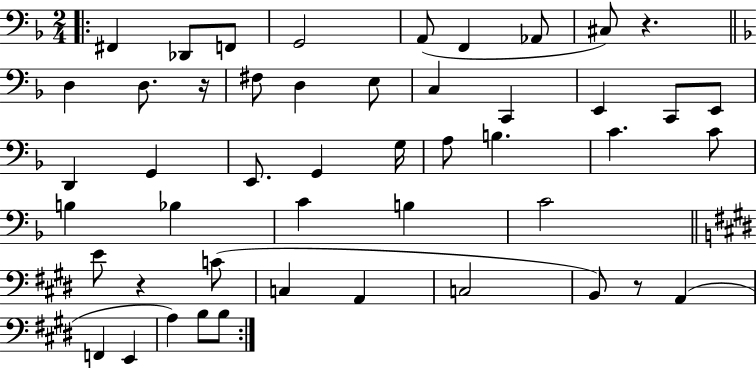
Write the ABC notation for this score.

X:1
T:
M:2/4
L:1/8
K:F clef=bass
|: ^F,,2 _D,, =F,, | G,,4 | (A,, F,,2 _A,, | ^C,) z3 ||
K:F clef=bass
D,2 D,3/2 z/2 | ^F, D,2 E, | C,2 C,,2 | E,,2 C,, E,, |
D,,2 G,,2 | E,,3/2 G,,2 G,/2 | A, =B,3 | C3 C |
=B,2 _B,2 | C2 =B,2 | C4 ||
K:E clef=bass
E z2 (=C | =C,2 A,,2 | =C,4 | B,,) z (A,,2 |
=F,,2 E,,2 | A,2) B, B, :|